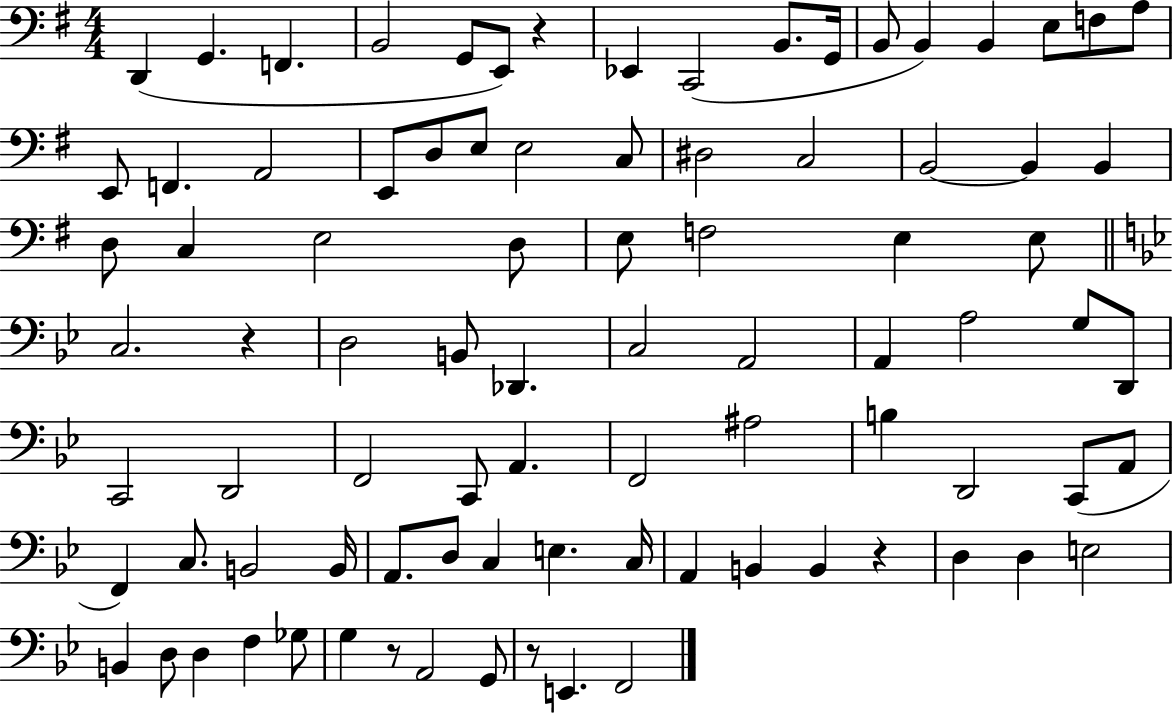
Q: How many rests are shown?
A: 5